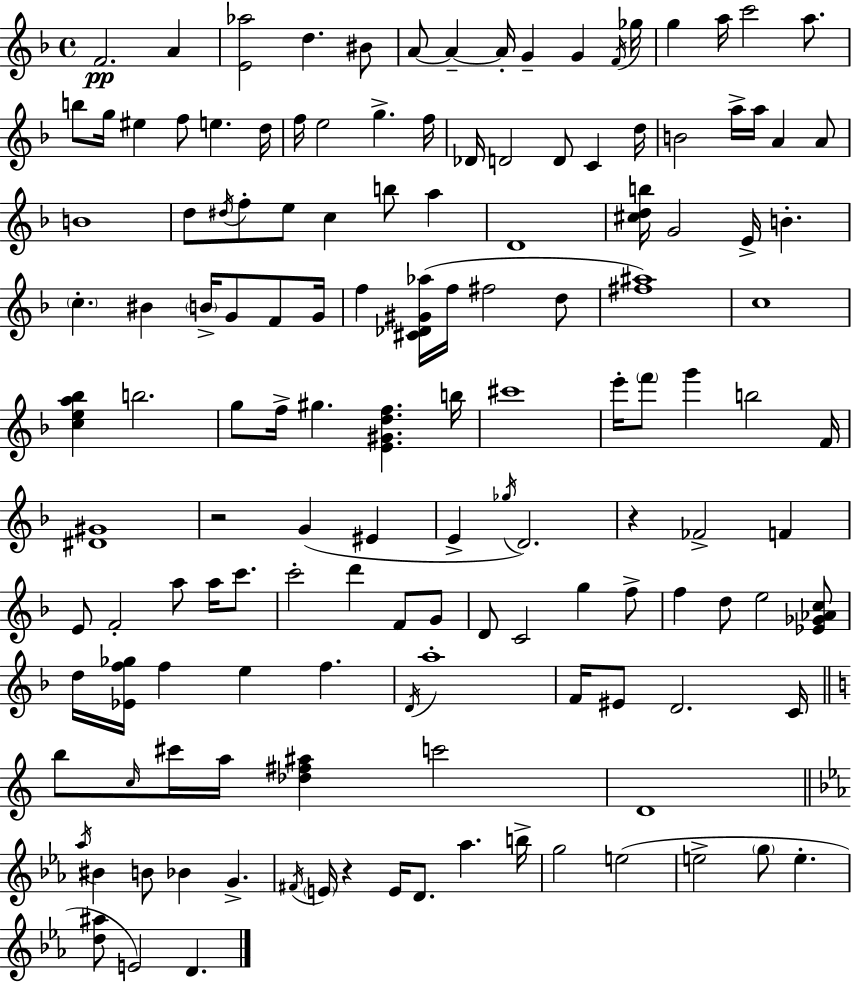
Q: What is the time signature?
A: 4/4